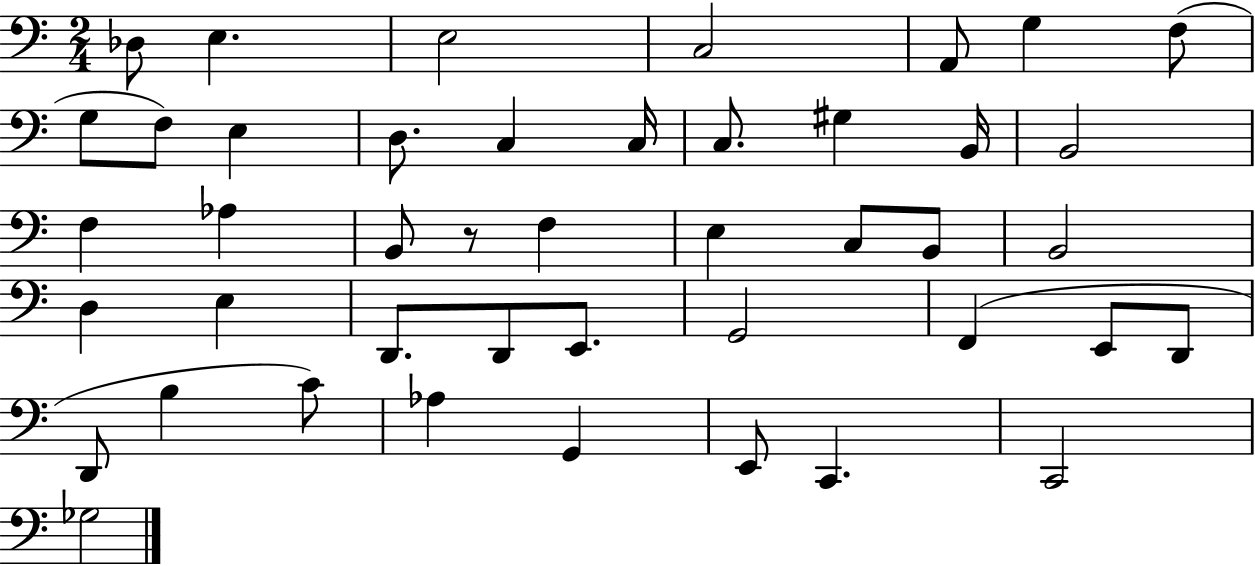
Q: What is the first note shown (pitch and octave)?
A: Db3